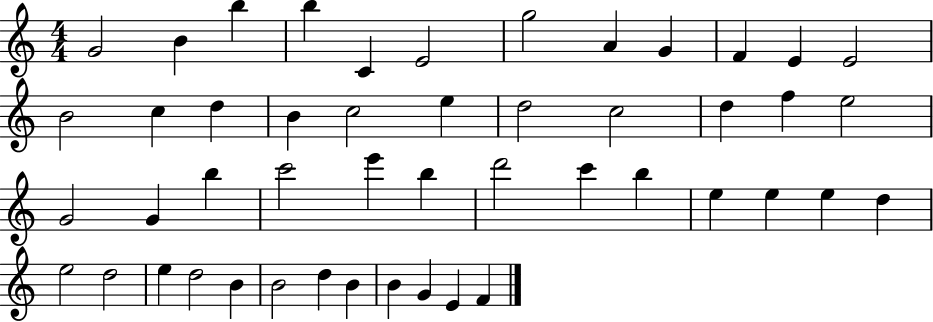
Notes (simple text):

G4/h B4/q B5/q B5/q C4/q E4/h G5/h A4/q G4/q F4/q E4/q E4/h B4/h C5/q D5/q B4/q C5/h E5/q D5/h C5/h D5/q F5/q E5/h G4/h G4/q B5/q C6/h E6/q B5/q D6/h C6/q B5/q E5/q E5/q E5/q D5/q E5/h D5/h E5/q D5/h B4/q B4/h D5/q B4/q B4/q G4/q E4/q F4/q